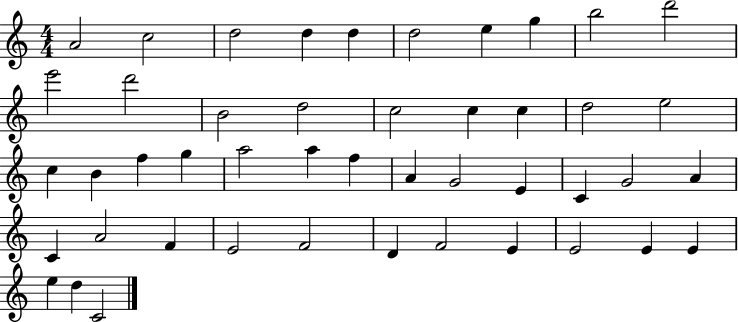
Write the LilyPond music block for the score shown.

{
  \clef treble
  \numericTimeSignature
  \time 4/4
  \key c \major
  a'2 c''2 | d''2 d''4 d''4 | d''2 e''4 g''4 | b''2 d'''2 | \break e'''2 d'''2 | b'2 d''2 | c''2 c''4 c''4 | d''2 e''2 | \break c''4 b'4 f''4 g''4 | a''2 a''4 f''4 | a'4 g'2 e'4 | c'4 g'2 a'4 | \break c'4 a'2 f'4 | e'2 f'2 | d'4 f'2 e'4 | e'2 e'4 e'4 | \break e''4 d''4 c'2 | \bar "|."
}